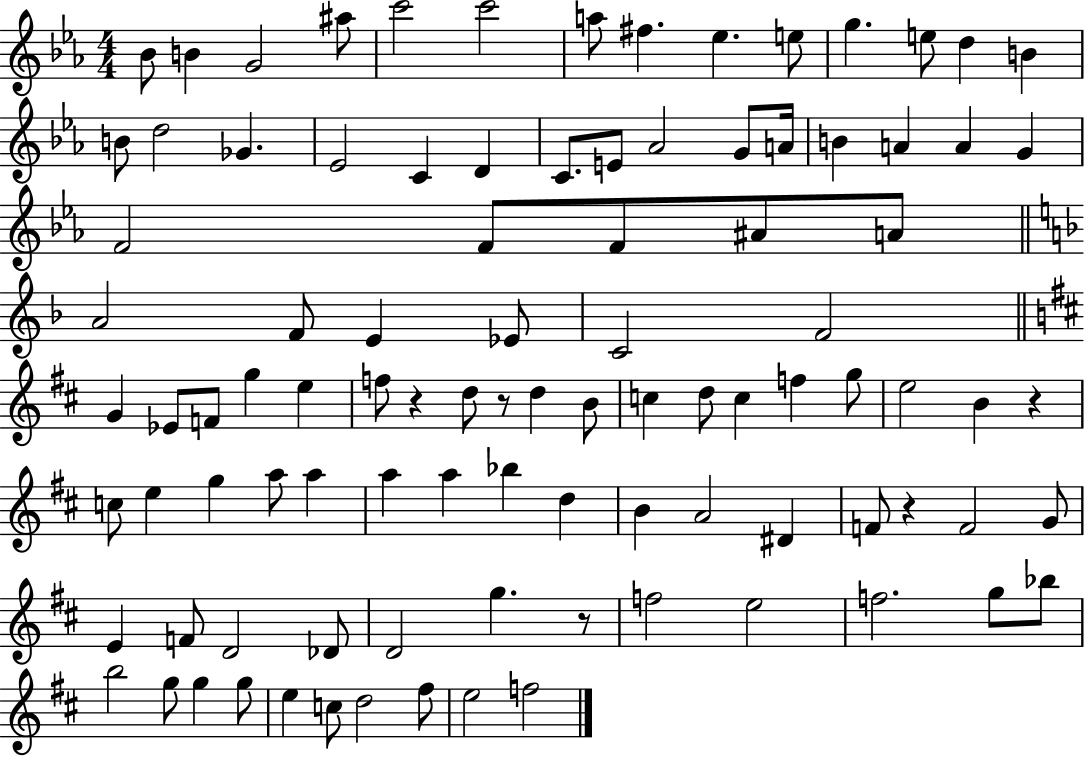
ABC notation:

X:1
T:
M:4/4
L:1/8
K:Eb
B =B2 G4 ^a | c'4 c'4 | =a ^f3 e3 =e | g3 =e d2 =B2 |
=B d4 _G3 | E4 C2 D2 | C3/2 =E A4 G =A/2 | =B2 =A2 =A2 G2 |
F4 F F ^A =A ||
K:F
A4 F E2 _E | C4 F4 ||
K:Bm
G2 _E =F g2 =e2 | =f z2 d z d2 B | =c2 d =c2 =f2 g | e4 B2 z2 |
=c e2 g2 a a2 | a2 a2 _b2 d2 | B2 A4 ^D2 | =F z2 =F4 G |
E2 =F D4 _D | D4 g3 z | =f4 e4 | =f6 g _b |
b4 g g2 g | e2 =c d4 f | e4 =f4 |]